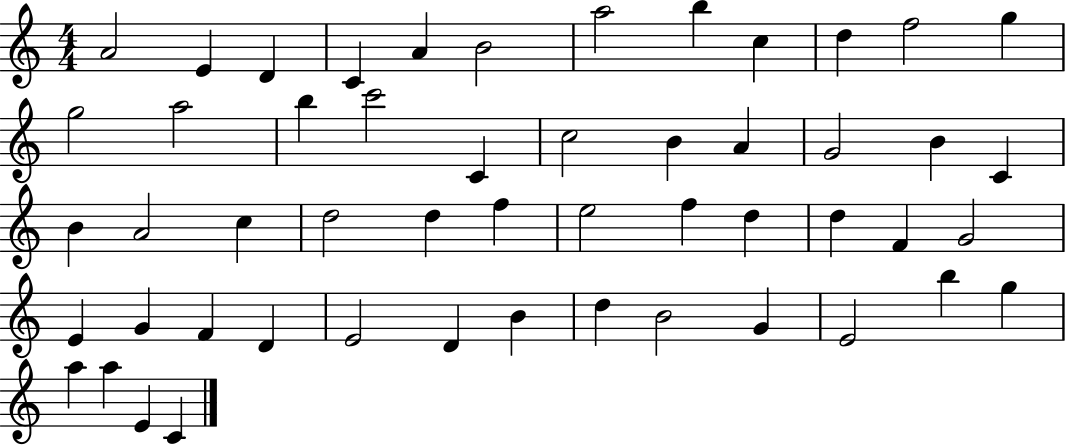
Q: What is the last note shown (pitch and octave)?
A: C4